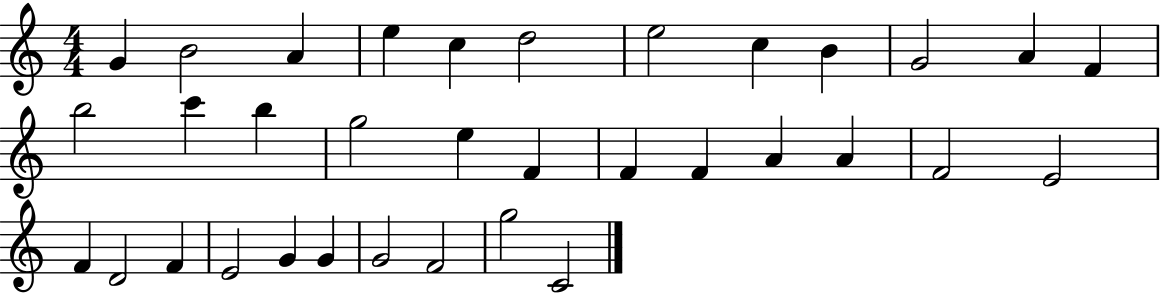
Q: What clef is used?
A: treble